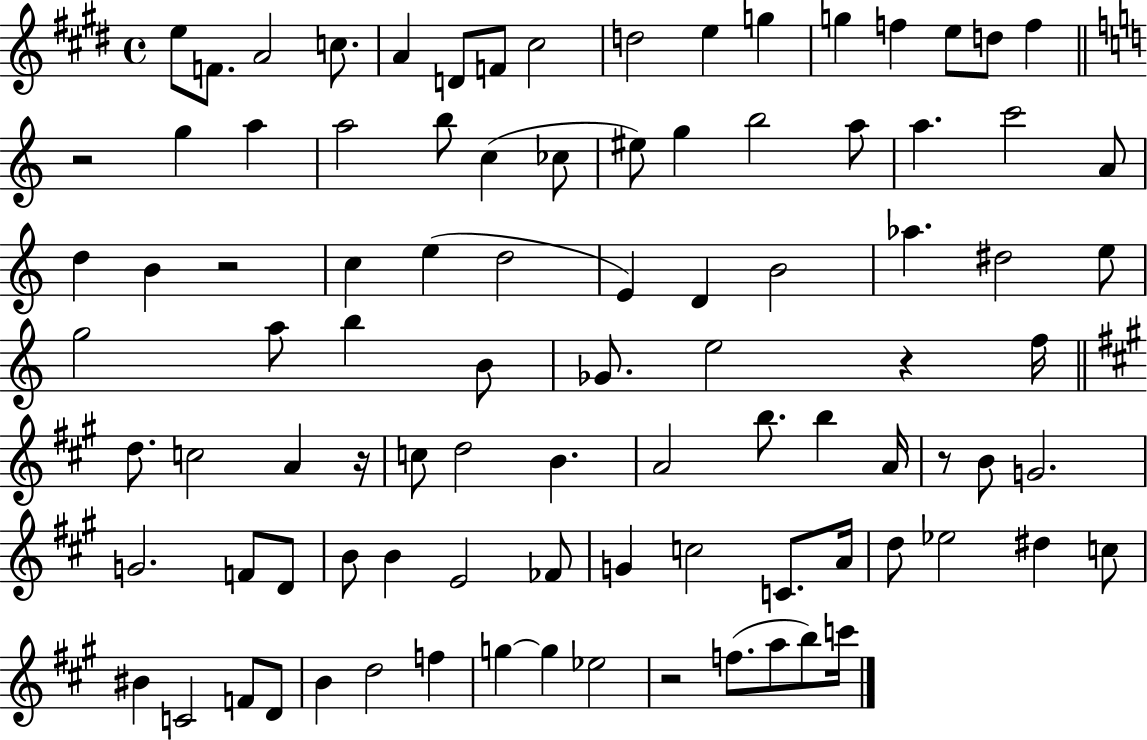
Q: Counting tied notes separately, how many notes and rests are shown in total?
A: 94